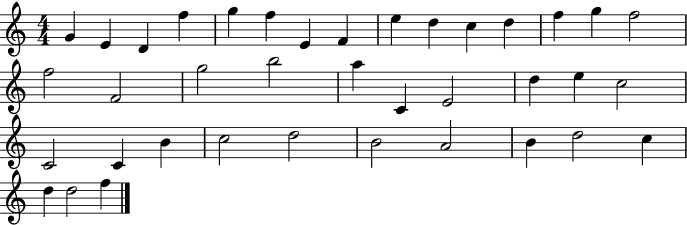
G4/q E4/q D4/q F5/q G5/q F5/q E4/q F4/q E5/q D5/q C5/q D5/q F5/q G5/q F5/h F5/h F4/h G5/h B5/h A5/q C4/q E4/h D5/q E5/q C5/h C4/h C4/q B4/q C5/h D5/h B4/h A4/h B4/q D5/h C5/q D5/q D5/h F5/q